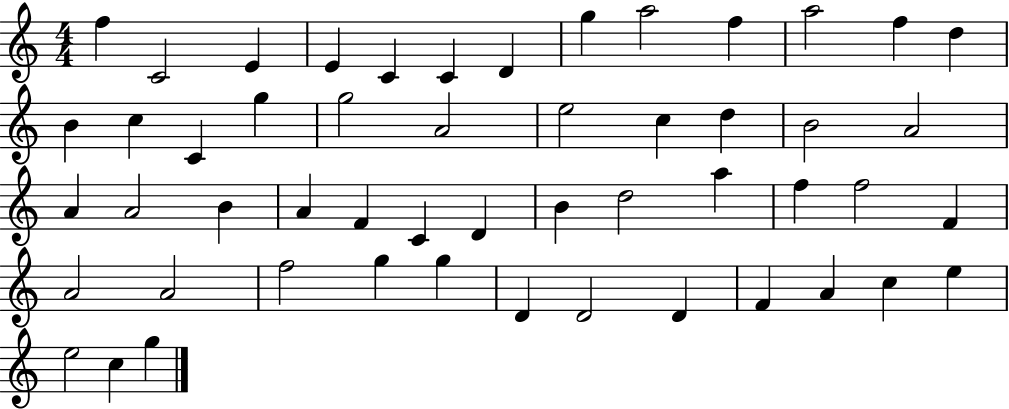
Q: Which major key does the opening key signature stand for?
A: C major